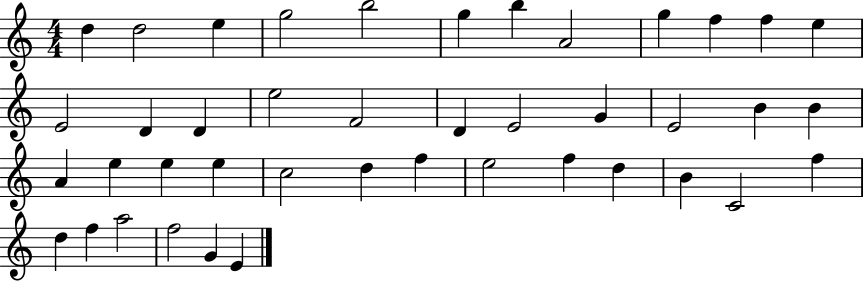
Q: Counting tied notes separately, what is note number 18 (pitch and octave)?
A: D4